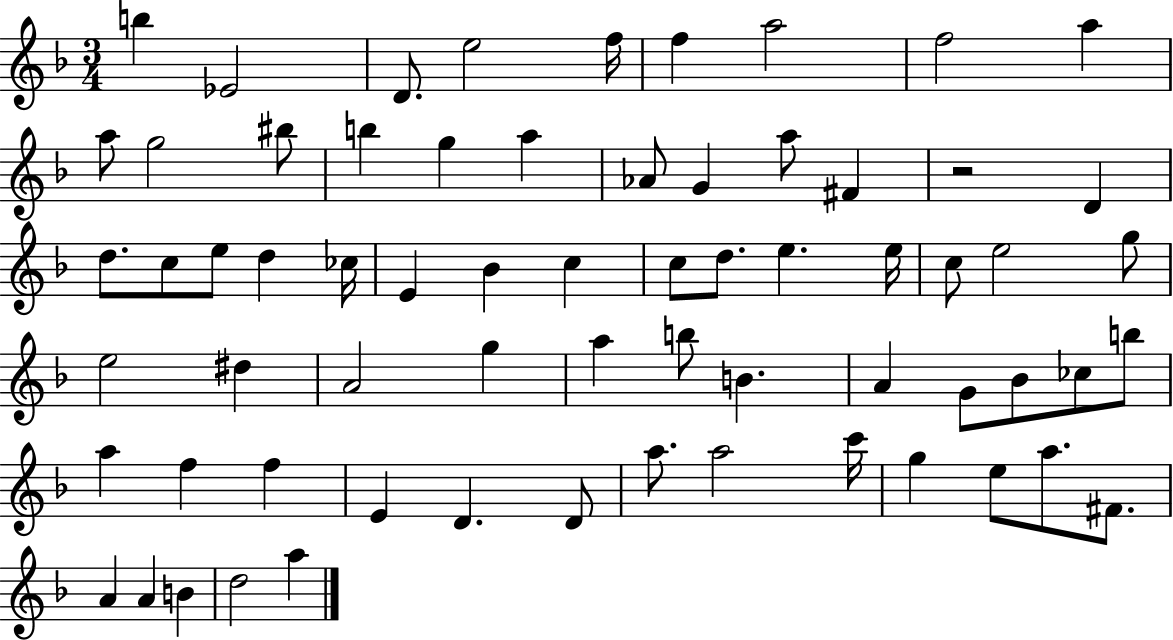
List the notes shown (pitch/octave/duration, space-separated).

B5/q Eb4/h D4/e. E5/h F5/s F5/q A5/h F5/h A5/q A5/e G5/h B#5/e B5/q G5/q A5/q Ab4/e G4/q A5/e F#4/q R/h D4/q D5/e. C5/e E5/e D5/q Cb5/s E4/q Bb4/q C5/q C5/e D5/e. E5/q. E5/s C5/e E5/h G5/e E5/h D#5/q A4/h G5/q A5/q B5/e B4/q. A4/q G4/e Bb4/e Cb5/e B5/e A5/q F5/q F5/q E4/q D4/q. D4/e A5/e. A5/h C6/s G5/q E5/e A5/e. F#4/e. A4/q A4/q B4/q D5/h A5/q